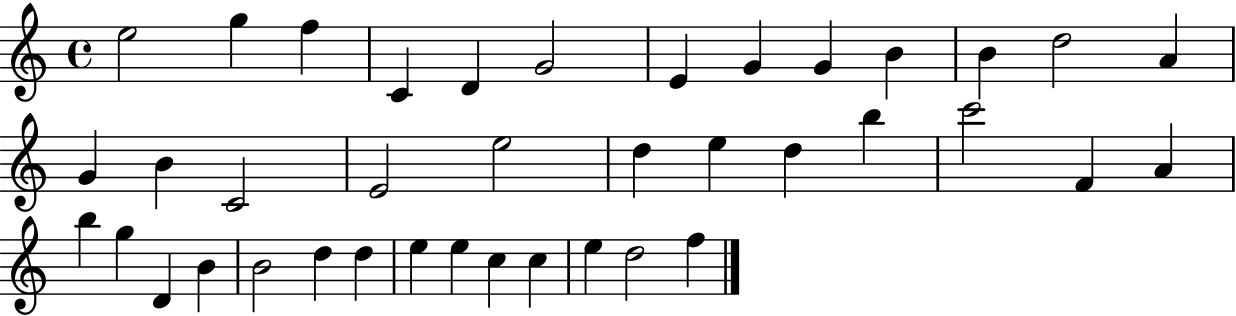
E5/h G5/q F5/q C4/q D4/q G4/h E4/q G4/q G4/q B4/q B4/q D5/h A4/q G4/q B4/q C4/h E4/h E5/h D5/q E5/q D5/q B5/q C6/h F4/q A4/q B5/q G5/q D4/q B4/q B4/h D5/q D5/q E5/q E5/q C5/q C5/q E5/q D5/h F5/q